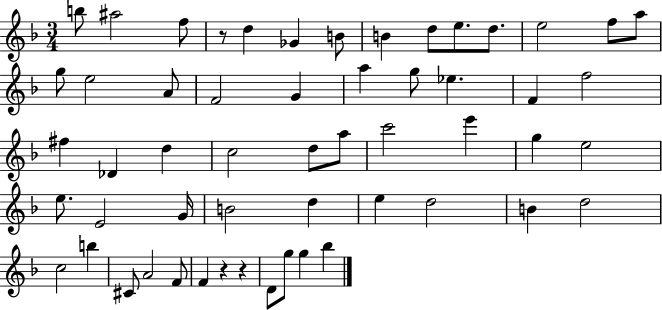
{
  \clef treble
  \numericTimeSignature
  \time 3/4
  \key f \major
  b''8 ais''2 f''8 | r8 d''4 ges'4 b'8 | b'4 d''8 e''8. d''8. | e''2 f''8 a''8 | \break g''8 e''2 a'8 | f'2 g'4 | a''4 g''8 ees''4. | f'4 f''2 | \break fis''4 des'4 d''4 | c''2 d''8 a''8 | c'''2 e'''4 | g''4 e''2 | \break e''8. e'2 g'16 | b'2 d''4 | e''4 d''2 | b'4 d''2 | \break c''2 b''4 | cis'8 a'2 f'8 | f'4 r4 r4 | d'8 g''8 g''4 bes''4 | \break \bar "|."
}